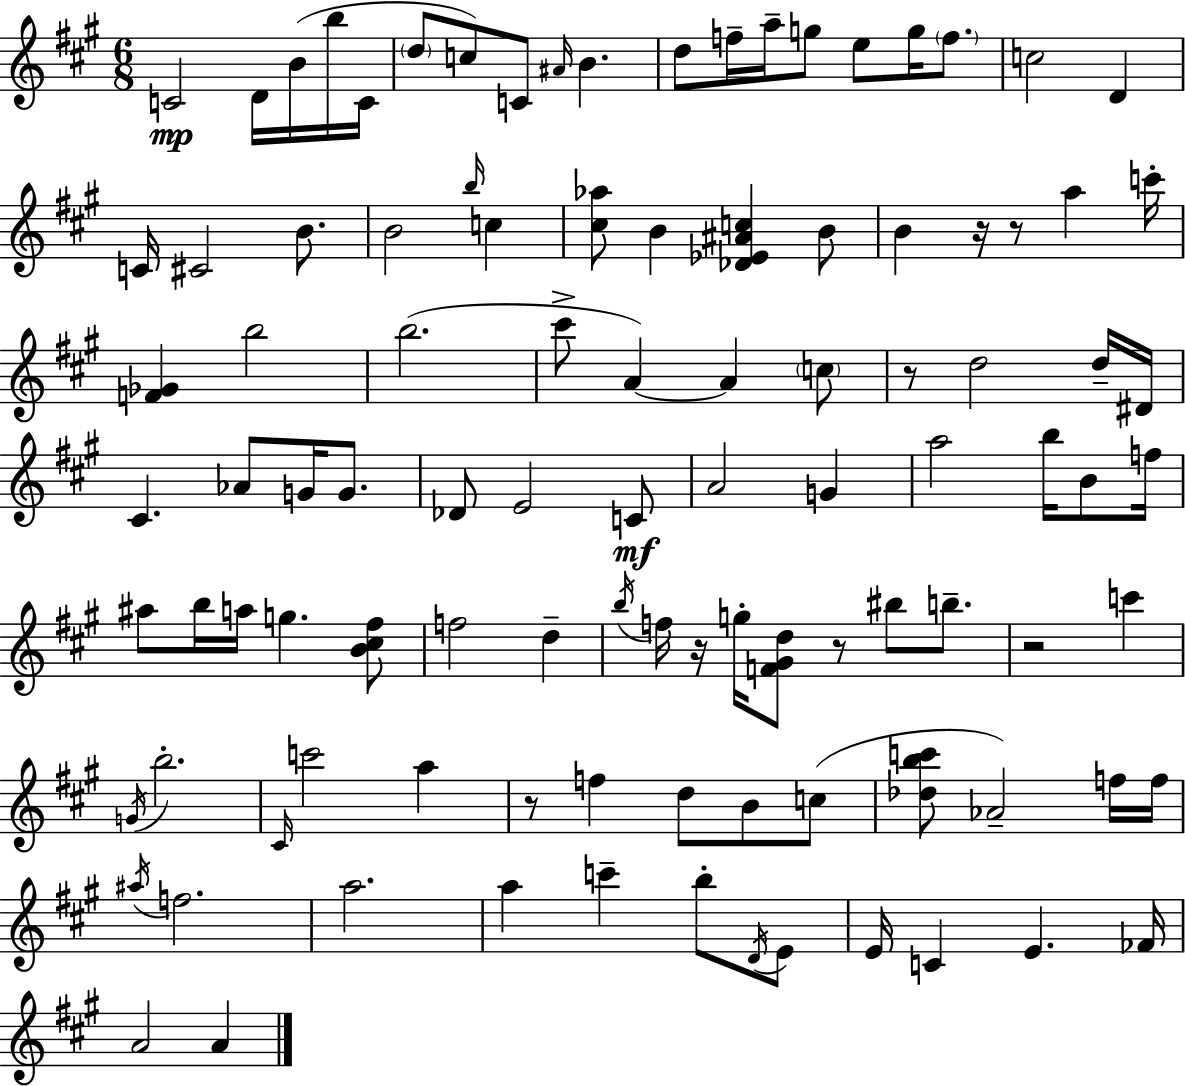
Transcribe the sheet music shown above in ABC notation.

X:1
T:
M:6/8
L:1/8
K:A
!mp!=C4 D/2 (B/2 b/2 =C/2 | d =c) =C {^A/2} B3 | d !tenuto!=f/2 !tenuto!a/2 =g e =g/2 =f3/2 | =c4 D2 |
=C/2 ^C4 B3/2 | B4 {b/2} =c2 | [c_a] B2 [_D_E^A=c]2 B | B2 z/2 z a2 .=c'/2 |
[=F_G]2 b4 | (b6 | !accent!c' A2-) A2 =c | z d4 !tenuto!d/2 ^D/2 |
C3 _A =G/2 =G3/2 | _D E4 !mf!=C | A4 =G2 | a4 b/2 B =f/2 |
^a b/2 =a/2 =g3 [Bcf] | =f4 !tenuto!d2 | {/b/2} =f/2 z/2 .=g/2 [=F^Gd] z ^b !tenuto!=b3/2 | z4 =c'2 |
{/=G/2} .b6 | {C/2} =c'4 a2 | z =f2 d B (=c | [_db=c'] !tenuto!_A4) =f/2 =f/2 |
{/^a/2} =f6 | a6 | a2 !tenuto!=c'2 .b {/D/2} E | E/2 =C2 E3 _F/2 |
A4 A2 |]